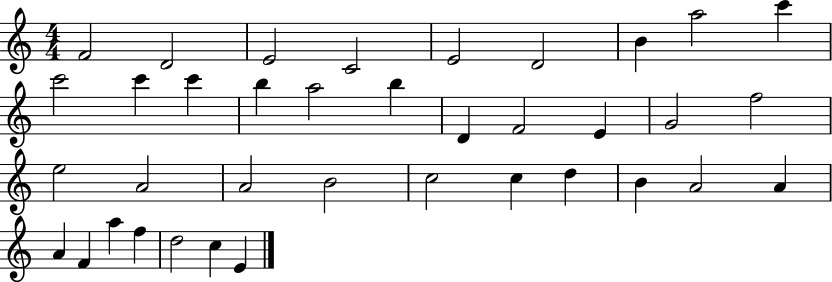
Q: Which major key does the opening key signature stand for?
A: C major